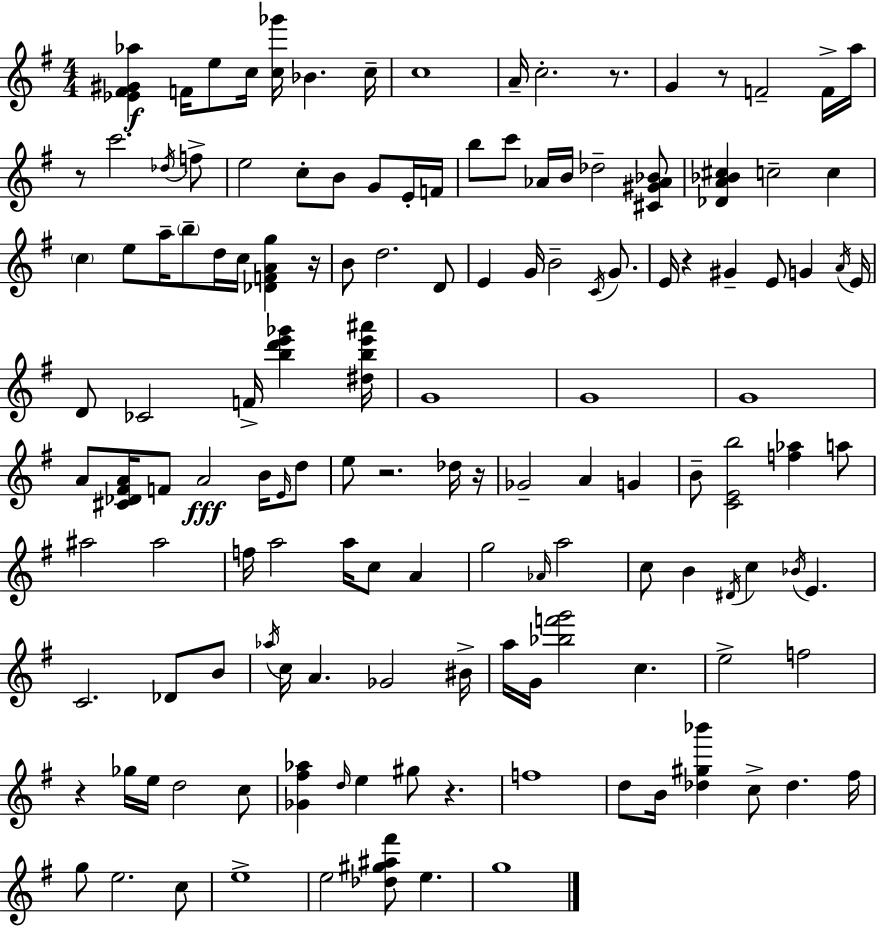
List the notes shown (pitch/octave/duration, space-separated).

[Eb4,F#4,G#4,Ab5]/q F4/s E5/e C5/s [C5,Gb6]/s Bb4/q. C5/s C5/w A4/s C5/h. R/e. G4/q R/e F4/h F4/s A5/s R/e C6/h. {Db5/s} F5/e E5/h C5/e B4/e G4/e E4/s F4/s B5/e C6/e Ab4/s B4/s Db5/h [C#4,G#4,Ab4,Bb4]/e [Db4,A4,Bb4,C#5]/q C5/h C5/q C5/q E5/e A5/s B5/e D5/s C5/s [Db4,F4,A4,G5]/q R/s B4/e D5/h. D4/e E4/q G4/s B4/h {C4/s} G4/e. E4/s R/q G#4/q E4/e G4/q {A4/s} E4/s D4/e Cb4/h F4/s [B5,D6,E6,Gb6]/q [D#5,B5,E6,A#6]/s G4/w G4/w G4/w A4/e [C#4,Db4,F#4,A4]/s F4/e A4/h B4/s {E4/s} D5/e E5/e R/h. Db5/s R/s Gb4/h A4/q G4/q B4/e [C4,E4,B5]/h [F5,Ab5]/q A5/e A#5/h A#5/h F5/s A5/h A5/s C5/e A4/q G5/h {Ab4/s} A5/h C5/e B4/q {D#4/s} C5/q {Bb4/s} E4/q. C4/h. Db4/e B4/e {Ab5/s} C5/s A4/q. Gb4/h B#4/s A5/s G4/s [Bb5,F6,G6]/h C5/q. E5/h F5/h R/q Gb5/s E5/s D5/h C5/e [Gb4,F#5,Ab5]/q {D5/s} E5/q G#5/e R/q. F5/w D5/e B4/s [Db5,G#5,Bb6]/q C5/e Db5/q. F#5/s G5/e E5/h. C5/e E5/w E5/h [Db5,G#5,A#5,F#6]/e E5/q. G5/w